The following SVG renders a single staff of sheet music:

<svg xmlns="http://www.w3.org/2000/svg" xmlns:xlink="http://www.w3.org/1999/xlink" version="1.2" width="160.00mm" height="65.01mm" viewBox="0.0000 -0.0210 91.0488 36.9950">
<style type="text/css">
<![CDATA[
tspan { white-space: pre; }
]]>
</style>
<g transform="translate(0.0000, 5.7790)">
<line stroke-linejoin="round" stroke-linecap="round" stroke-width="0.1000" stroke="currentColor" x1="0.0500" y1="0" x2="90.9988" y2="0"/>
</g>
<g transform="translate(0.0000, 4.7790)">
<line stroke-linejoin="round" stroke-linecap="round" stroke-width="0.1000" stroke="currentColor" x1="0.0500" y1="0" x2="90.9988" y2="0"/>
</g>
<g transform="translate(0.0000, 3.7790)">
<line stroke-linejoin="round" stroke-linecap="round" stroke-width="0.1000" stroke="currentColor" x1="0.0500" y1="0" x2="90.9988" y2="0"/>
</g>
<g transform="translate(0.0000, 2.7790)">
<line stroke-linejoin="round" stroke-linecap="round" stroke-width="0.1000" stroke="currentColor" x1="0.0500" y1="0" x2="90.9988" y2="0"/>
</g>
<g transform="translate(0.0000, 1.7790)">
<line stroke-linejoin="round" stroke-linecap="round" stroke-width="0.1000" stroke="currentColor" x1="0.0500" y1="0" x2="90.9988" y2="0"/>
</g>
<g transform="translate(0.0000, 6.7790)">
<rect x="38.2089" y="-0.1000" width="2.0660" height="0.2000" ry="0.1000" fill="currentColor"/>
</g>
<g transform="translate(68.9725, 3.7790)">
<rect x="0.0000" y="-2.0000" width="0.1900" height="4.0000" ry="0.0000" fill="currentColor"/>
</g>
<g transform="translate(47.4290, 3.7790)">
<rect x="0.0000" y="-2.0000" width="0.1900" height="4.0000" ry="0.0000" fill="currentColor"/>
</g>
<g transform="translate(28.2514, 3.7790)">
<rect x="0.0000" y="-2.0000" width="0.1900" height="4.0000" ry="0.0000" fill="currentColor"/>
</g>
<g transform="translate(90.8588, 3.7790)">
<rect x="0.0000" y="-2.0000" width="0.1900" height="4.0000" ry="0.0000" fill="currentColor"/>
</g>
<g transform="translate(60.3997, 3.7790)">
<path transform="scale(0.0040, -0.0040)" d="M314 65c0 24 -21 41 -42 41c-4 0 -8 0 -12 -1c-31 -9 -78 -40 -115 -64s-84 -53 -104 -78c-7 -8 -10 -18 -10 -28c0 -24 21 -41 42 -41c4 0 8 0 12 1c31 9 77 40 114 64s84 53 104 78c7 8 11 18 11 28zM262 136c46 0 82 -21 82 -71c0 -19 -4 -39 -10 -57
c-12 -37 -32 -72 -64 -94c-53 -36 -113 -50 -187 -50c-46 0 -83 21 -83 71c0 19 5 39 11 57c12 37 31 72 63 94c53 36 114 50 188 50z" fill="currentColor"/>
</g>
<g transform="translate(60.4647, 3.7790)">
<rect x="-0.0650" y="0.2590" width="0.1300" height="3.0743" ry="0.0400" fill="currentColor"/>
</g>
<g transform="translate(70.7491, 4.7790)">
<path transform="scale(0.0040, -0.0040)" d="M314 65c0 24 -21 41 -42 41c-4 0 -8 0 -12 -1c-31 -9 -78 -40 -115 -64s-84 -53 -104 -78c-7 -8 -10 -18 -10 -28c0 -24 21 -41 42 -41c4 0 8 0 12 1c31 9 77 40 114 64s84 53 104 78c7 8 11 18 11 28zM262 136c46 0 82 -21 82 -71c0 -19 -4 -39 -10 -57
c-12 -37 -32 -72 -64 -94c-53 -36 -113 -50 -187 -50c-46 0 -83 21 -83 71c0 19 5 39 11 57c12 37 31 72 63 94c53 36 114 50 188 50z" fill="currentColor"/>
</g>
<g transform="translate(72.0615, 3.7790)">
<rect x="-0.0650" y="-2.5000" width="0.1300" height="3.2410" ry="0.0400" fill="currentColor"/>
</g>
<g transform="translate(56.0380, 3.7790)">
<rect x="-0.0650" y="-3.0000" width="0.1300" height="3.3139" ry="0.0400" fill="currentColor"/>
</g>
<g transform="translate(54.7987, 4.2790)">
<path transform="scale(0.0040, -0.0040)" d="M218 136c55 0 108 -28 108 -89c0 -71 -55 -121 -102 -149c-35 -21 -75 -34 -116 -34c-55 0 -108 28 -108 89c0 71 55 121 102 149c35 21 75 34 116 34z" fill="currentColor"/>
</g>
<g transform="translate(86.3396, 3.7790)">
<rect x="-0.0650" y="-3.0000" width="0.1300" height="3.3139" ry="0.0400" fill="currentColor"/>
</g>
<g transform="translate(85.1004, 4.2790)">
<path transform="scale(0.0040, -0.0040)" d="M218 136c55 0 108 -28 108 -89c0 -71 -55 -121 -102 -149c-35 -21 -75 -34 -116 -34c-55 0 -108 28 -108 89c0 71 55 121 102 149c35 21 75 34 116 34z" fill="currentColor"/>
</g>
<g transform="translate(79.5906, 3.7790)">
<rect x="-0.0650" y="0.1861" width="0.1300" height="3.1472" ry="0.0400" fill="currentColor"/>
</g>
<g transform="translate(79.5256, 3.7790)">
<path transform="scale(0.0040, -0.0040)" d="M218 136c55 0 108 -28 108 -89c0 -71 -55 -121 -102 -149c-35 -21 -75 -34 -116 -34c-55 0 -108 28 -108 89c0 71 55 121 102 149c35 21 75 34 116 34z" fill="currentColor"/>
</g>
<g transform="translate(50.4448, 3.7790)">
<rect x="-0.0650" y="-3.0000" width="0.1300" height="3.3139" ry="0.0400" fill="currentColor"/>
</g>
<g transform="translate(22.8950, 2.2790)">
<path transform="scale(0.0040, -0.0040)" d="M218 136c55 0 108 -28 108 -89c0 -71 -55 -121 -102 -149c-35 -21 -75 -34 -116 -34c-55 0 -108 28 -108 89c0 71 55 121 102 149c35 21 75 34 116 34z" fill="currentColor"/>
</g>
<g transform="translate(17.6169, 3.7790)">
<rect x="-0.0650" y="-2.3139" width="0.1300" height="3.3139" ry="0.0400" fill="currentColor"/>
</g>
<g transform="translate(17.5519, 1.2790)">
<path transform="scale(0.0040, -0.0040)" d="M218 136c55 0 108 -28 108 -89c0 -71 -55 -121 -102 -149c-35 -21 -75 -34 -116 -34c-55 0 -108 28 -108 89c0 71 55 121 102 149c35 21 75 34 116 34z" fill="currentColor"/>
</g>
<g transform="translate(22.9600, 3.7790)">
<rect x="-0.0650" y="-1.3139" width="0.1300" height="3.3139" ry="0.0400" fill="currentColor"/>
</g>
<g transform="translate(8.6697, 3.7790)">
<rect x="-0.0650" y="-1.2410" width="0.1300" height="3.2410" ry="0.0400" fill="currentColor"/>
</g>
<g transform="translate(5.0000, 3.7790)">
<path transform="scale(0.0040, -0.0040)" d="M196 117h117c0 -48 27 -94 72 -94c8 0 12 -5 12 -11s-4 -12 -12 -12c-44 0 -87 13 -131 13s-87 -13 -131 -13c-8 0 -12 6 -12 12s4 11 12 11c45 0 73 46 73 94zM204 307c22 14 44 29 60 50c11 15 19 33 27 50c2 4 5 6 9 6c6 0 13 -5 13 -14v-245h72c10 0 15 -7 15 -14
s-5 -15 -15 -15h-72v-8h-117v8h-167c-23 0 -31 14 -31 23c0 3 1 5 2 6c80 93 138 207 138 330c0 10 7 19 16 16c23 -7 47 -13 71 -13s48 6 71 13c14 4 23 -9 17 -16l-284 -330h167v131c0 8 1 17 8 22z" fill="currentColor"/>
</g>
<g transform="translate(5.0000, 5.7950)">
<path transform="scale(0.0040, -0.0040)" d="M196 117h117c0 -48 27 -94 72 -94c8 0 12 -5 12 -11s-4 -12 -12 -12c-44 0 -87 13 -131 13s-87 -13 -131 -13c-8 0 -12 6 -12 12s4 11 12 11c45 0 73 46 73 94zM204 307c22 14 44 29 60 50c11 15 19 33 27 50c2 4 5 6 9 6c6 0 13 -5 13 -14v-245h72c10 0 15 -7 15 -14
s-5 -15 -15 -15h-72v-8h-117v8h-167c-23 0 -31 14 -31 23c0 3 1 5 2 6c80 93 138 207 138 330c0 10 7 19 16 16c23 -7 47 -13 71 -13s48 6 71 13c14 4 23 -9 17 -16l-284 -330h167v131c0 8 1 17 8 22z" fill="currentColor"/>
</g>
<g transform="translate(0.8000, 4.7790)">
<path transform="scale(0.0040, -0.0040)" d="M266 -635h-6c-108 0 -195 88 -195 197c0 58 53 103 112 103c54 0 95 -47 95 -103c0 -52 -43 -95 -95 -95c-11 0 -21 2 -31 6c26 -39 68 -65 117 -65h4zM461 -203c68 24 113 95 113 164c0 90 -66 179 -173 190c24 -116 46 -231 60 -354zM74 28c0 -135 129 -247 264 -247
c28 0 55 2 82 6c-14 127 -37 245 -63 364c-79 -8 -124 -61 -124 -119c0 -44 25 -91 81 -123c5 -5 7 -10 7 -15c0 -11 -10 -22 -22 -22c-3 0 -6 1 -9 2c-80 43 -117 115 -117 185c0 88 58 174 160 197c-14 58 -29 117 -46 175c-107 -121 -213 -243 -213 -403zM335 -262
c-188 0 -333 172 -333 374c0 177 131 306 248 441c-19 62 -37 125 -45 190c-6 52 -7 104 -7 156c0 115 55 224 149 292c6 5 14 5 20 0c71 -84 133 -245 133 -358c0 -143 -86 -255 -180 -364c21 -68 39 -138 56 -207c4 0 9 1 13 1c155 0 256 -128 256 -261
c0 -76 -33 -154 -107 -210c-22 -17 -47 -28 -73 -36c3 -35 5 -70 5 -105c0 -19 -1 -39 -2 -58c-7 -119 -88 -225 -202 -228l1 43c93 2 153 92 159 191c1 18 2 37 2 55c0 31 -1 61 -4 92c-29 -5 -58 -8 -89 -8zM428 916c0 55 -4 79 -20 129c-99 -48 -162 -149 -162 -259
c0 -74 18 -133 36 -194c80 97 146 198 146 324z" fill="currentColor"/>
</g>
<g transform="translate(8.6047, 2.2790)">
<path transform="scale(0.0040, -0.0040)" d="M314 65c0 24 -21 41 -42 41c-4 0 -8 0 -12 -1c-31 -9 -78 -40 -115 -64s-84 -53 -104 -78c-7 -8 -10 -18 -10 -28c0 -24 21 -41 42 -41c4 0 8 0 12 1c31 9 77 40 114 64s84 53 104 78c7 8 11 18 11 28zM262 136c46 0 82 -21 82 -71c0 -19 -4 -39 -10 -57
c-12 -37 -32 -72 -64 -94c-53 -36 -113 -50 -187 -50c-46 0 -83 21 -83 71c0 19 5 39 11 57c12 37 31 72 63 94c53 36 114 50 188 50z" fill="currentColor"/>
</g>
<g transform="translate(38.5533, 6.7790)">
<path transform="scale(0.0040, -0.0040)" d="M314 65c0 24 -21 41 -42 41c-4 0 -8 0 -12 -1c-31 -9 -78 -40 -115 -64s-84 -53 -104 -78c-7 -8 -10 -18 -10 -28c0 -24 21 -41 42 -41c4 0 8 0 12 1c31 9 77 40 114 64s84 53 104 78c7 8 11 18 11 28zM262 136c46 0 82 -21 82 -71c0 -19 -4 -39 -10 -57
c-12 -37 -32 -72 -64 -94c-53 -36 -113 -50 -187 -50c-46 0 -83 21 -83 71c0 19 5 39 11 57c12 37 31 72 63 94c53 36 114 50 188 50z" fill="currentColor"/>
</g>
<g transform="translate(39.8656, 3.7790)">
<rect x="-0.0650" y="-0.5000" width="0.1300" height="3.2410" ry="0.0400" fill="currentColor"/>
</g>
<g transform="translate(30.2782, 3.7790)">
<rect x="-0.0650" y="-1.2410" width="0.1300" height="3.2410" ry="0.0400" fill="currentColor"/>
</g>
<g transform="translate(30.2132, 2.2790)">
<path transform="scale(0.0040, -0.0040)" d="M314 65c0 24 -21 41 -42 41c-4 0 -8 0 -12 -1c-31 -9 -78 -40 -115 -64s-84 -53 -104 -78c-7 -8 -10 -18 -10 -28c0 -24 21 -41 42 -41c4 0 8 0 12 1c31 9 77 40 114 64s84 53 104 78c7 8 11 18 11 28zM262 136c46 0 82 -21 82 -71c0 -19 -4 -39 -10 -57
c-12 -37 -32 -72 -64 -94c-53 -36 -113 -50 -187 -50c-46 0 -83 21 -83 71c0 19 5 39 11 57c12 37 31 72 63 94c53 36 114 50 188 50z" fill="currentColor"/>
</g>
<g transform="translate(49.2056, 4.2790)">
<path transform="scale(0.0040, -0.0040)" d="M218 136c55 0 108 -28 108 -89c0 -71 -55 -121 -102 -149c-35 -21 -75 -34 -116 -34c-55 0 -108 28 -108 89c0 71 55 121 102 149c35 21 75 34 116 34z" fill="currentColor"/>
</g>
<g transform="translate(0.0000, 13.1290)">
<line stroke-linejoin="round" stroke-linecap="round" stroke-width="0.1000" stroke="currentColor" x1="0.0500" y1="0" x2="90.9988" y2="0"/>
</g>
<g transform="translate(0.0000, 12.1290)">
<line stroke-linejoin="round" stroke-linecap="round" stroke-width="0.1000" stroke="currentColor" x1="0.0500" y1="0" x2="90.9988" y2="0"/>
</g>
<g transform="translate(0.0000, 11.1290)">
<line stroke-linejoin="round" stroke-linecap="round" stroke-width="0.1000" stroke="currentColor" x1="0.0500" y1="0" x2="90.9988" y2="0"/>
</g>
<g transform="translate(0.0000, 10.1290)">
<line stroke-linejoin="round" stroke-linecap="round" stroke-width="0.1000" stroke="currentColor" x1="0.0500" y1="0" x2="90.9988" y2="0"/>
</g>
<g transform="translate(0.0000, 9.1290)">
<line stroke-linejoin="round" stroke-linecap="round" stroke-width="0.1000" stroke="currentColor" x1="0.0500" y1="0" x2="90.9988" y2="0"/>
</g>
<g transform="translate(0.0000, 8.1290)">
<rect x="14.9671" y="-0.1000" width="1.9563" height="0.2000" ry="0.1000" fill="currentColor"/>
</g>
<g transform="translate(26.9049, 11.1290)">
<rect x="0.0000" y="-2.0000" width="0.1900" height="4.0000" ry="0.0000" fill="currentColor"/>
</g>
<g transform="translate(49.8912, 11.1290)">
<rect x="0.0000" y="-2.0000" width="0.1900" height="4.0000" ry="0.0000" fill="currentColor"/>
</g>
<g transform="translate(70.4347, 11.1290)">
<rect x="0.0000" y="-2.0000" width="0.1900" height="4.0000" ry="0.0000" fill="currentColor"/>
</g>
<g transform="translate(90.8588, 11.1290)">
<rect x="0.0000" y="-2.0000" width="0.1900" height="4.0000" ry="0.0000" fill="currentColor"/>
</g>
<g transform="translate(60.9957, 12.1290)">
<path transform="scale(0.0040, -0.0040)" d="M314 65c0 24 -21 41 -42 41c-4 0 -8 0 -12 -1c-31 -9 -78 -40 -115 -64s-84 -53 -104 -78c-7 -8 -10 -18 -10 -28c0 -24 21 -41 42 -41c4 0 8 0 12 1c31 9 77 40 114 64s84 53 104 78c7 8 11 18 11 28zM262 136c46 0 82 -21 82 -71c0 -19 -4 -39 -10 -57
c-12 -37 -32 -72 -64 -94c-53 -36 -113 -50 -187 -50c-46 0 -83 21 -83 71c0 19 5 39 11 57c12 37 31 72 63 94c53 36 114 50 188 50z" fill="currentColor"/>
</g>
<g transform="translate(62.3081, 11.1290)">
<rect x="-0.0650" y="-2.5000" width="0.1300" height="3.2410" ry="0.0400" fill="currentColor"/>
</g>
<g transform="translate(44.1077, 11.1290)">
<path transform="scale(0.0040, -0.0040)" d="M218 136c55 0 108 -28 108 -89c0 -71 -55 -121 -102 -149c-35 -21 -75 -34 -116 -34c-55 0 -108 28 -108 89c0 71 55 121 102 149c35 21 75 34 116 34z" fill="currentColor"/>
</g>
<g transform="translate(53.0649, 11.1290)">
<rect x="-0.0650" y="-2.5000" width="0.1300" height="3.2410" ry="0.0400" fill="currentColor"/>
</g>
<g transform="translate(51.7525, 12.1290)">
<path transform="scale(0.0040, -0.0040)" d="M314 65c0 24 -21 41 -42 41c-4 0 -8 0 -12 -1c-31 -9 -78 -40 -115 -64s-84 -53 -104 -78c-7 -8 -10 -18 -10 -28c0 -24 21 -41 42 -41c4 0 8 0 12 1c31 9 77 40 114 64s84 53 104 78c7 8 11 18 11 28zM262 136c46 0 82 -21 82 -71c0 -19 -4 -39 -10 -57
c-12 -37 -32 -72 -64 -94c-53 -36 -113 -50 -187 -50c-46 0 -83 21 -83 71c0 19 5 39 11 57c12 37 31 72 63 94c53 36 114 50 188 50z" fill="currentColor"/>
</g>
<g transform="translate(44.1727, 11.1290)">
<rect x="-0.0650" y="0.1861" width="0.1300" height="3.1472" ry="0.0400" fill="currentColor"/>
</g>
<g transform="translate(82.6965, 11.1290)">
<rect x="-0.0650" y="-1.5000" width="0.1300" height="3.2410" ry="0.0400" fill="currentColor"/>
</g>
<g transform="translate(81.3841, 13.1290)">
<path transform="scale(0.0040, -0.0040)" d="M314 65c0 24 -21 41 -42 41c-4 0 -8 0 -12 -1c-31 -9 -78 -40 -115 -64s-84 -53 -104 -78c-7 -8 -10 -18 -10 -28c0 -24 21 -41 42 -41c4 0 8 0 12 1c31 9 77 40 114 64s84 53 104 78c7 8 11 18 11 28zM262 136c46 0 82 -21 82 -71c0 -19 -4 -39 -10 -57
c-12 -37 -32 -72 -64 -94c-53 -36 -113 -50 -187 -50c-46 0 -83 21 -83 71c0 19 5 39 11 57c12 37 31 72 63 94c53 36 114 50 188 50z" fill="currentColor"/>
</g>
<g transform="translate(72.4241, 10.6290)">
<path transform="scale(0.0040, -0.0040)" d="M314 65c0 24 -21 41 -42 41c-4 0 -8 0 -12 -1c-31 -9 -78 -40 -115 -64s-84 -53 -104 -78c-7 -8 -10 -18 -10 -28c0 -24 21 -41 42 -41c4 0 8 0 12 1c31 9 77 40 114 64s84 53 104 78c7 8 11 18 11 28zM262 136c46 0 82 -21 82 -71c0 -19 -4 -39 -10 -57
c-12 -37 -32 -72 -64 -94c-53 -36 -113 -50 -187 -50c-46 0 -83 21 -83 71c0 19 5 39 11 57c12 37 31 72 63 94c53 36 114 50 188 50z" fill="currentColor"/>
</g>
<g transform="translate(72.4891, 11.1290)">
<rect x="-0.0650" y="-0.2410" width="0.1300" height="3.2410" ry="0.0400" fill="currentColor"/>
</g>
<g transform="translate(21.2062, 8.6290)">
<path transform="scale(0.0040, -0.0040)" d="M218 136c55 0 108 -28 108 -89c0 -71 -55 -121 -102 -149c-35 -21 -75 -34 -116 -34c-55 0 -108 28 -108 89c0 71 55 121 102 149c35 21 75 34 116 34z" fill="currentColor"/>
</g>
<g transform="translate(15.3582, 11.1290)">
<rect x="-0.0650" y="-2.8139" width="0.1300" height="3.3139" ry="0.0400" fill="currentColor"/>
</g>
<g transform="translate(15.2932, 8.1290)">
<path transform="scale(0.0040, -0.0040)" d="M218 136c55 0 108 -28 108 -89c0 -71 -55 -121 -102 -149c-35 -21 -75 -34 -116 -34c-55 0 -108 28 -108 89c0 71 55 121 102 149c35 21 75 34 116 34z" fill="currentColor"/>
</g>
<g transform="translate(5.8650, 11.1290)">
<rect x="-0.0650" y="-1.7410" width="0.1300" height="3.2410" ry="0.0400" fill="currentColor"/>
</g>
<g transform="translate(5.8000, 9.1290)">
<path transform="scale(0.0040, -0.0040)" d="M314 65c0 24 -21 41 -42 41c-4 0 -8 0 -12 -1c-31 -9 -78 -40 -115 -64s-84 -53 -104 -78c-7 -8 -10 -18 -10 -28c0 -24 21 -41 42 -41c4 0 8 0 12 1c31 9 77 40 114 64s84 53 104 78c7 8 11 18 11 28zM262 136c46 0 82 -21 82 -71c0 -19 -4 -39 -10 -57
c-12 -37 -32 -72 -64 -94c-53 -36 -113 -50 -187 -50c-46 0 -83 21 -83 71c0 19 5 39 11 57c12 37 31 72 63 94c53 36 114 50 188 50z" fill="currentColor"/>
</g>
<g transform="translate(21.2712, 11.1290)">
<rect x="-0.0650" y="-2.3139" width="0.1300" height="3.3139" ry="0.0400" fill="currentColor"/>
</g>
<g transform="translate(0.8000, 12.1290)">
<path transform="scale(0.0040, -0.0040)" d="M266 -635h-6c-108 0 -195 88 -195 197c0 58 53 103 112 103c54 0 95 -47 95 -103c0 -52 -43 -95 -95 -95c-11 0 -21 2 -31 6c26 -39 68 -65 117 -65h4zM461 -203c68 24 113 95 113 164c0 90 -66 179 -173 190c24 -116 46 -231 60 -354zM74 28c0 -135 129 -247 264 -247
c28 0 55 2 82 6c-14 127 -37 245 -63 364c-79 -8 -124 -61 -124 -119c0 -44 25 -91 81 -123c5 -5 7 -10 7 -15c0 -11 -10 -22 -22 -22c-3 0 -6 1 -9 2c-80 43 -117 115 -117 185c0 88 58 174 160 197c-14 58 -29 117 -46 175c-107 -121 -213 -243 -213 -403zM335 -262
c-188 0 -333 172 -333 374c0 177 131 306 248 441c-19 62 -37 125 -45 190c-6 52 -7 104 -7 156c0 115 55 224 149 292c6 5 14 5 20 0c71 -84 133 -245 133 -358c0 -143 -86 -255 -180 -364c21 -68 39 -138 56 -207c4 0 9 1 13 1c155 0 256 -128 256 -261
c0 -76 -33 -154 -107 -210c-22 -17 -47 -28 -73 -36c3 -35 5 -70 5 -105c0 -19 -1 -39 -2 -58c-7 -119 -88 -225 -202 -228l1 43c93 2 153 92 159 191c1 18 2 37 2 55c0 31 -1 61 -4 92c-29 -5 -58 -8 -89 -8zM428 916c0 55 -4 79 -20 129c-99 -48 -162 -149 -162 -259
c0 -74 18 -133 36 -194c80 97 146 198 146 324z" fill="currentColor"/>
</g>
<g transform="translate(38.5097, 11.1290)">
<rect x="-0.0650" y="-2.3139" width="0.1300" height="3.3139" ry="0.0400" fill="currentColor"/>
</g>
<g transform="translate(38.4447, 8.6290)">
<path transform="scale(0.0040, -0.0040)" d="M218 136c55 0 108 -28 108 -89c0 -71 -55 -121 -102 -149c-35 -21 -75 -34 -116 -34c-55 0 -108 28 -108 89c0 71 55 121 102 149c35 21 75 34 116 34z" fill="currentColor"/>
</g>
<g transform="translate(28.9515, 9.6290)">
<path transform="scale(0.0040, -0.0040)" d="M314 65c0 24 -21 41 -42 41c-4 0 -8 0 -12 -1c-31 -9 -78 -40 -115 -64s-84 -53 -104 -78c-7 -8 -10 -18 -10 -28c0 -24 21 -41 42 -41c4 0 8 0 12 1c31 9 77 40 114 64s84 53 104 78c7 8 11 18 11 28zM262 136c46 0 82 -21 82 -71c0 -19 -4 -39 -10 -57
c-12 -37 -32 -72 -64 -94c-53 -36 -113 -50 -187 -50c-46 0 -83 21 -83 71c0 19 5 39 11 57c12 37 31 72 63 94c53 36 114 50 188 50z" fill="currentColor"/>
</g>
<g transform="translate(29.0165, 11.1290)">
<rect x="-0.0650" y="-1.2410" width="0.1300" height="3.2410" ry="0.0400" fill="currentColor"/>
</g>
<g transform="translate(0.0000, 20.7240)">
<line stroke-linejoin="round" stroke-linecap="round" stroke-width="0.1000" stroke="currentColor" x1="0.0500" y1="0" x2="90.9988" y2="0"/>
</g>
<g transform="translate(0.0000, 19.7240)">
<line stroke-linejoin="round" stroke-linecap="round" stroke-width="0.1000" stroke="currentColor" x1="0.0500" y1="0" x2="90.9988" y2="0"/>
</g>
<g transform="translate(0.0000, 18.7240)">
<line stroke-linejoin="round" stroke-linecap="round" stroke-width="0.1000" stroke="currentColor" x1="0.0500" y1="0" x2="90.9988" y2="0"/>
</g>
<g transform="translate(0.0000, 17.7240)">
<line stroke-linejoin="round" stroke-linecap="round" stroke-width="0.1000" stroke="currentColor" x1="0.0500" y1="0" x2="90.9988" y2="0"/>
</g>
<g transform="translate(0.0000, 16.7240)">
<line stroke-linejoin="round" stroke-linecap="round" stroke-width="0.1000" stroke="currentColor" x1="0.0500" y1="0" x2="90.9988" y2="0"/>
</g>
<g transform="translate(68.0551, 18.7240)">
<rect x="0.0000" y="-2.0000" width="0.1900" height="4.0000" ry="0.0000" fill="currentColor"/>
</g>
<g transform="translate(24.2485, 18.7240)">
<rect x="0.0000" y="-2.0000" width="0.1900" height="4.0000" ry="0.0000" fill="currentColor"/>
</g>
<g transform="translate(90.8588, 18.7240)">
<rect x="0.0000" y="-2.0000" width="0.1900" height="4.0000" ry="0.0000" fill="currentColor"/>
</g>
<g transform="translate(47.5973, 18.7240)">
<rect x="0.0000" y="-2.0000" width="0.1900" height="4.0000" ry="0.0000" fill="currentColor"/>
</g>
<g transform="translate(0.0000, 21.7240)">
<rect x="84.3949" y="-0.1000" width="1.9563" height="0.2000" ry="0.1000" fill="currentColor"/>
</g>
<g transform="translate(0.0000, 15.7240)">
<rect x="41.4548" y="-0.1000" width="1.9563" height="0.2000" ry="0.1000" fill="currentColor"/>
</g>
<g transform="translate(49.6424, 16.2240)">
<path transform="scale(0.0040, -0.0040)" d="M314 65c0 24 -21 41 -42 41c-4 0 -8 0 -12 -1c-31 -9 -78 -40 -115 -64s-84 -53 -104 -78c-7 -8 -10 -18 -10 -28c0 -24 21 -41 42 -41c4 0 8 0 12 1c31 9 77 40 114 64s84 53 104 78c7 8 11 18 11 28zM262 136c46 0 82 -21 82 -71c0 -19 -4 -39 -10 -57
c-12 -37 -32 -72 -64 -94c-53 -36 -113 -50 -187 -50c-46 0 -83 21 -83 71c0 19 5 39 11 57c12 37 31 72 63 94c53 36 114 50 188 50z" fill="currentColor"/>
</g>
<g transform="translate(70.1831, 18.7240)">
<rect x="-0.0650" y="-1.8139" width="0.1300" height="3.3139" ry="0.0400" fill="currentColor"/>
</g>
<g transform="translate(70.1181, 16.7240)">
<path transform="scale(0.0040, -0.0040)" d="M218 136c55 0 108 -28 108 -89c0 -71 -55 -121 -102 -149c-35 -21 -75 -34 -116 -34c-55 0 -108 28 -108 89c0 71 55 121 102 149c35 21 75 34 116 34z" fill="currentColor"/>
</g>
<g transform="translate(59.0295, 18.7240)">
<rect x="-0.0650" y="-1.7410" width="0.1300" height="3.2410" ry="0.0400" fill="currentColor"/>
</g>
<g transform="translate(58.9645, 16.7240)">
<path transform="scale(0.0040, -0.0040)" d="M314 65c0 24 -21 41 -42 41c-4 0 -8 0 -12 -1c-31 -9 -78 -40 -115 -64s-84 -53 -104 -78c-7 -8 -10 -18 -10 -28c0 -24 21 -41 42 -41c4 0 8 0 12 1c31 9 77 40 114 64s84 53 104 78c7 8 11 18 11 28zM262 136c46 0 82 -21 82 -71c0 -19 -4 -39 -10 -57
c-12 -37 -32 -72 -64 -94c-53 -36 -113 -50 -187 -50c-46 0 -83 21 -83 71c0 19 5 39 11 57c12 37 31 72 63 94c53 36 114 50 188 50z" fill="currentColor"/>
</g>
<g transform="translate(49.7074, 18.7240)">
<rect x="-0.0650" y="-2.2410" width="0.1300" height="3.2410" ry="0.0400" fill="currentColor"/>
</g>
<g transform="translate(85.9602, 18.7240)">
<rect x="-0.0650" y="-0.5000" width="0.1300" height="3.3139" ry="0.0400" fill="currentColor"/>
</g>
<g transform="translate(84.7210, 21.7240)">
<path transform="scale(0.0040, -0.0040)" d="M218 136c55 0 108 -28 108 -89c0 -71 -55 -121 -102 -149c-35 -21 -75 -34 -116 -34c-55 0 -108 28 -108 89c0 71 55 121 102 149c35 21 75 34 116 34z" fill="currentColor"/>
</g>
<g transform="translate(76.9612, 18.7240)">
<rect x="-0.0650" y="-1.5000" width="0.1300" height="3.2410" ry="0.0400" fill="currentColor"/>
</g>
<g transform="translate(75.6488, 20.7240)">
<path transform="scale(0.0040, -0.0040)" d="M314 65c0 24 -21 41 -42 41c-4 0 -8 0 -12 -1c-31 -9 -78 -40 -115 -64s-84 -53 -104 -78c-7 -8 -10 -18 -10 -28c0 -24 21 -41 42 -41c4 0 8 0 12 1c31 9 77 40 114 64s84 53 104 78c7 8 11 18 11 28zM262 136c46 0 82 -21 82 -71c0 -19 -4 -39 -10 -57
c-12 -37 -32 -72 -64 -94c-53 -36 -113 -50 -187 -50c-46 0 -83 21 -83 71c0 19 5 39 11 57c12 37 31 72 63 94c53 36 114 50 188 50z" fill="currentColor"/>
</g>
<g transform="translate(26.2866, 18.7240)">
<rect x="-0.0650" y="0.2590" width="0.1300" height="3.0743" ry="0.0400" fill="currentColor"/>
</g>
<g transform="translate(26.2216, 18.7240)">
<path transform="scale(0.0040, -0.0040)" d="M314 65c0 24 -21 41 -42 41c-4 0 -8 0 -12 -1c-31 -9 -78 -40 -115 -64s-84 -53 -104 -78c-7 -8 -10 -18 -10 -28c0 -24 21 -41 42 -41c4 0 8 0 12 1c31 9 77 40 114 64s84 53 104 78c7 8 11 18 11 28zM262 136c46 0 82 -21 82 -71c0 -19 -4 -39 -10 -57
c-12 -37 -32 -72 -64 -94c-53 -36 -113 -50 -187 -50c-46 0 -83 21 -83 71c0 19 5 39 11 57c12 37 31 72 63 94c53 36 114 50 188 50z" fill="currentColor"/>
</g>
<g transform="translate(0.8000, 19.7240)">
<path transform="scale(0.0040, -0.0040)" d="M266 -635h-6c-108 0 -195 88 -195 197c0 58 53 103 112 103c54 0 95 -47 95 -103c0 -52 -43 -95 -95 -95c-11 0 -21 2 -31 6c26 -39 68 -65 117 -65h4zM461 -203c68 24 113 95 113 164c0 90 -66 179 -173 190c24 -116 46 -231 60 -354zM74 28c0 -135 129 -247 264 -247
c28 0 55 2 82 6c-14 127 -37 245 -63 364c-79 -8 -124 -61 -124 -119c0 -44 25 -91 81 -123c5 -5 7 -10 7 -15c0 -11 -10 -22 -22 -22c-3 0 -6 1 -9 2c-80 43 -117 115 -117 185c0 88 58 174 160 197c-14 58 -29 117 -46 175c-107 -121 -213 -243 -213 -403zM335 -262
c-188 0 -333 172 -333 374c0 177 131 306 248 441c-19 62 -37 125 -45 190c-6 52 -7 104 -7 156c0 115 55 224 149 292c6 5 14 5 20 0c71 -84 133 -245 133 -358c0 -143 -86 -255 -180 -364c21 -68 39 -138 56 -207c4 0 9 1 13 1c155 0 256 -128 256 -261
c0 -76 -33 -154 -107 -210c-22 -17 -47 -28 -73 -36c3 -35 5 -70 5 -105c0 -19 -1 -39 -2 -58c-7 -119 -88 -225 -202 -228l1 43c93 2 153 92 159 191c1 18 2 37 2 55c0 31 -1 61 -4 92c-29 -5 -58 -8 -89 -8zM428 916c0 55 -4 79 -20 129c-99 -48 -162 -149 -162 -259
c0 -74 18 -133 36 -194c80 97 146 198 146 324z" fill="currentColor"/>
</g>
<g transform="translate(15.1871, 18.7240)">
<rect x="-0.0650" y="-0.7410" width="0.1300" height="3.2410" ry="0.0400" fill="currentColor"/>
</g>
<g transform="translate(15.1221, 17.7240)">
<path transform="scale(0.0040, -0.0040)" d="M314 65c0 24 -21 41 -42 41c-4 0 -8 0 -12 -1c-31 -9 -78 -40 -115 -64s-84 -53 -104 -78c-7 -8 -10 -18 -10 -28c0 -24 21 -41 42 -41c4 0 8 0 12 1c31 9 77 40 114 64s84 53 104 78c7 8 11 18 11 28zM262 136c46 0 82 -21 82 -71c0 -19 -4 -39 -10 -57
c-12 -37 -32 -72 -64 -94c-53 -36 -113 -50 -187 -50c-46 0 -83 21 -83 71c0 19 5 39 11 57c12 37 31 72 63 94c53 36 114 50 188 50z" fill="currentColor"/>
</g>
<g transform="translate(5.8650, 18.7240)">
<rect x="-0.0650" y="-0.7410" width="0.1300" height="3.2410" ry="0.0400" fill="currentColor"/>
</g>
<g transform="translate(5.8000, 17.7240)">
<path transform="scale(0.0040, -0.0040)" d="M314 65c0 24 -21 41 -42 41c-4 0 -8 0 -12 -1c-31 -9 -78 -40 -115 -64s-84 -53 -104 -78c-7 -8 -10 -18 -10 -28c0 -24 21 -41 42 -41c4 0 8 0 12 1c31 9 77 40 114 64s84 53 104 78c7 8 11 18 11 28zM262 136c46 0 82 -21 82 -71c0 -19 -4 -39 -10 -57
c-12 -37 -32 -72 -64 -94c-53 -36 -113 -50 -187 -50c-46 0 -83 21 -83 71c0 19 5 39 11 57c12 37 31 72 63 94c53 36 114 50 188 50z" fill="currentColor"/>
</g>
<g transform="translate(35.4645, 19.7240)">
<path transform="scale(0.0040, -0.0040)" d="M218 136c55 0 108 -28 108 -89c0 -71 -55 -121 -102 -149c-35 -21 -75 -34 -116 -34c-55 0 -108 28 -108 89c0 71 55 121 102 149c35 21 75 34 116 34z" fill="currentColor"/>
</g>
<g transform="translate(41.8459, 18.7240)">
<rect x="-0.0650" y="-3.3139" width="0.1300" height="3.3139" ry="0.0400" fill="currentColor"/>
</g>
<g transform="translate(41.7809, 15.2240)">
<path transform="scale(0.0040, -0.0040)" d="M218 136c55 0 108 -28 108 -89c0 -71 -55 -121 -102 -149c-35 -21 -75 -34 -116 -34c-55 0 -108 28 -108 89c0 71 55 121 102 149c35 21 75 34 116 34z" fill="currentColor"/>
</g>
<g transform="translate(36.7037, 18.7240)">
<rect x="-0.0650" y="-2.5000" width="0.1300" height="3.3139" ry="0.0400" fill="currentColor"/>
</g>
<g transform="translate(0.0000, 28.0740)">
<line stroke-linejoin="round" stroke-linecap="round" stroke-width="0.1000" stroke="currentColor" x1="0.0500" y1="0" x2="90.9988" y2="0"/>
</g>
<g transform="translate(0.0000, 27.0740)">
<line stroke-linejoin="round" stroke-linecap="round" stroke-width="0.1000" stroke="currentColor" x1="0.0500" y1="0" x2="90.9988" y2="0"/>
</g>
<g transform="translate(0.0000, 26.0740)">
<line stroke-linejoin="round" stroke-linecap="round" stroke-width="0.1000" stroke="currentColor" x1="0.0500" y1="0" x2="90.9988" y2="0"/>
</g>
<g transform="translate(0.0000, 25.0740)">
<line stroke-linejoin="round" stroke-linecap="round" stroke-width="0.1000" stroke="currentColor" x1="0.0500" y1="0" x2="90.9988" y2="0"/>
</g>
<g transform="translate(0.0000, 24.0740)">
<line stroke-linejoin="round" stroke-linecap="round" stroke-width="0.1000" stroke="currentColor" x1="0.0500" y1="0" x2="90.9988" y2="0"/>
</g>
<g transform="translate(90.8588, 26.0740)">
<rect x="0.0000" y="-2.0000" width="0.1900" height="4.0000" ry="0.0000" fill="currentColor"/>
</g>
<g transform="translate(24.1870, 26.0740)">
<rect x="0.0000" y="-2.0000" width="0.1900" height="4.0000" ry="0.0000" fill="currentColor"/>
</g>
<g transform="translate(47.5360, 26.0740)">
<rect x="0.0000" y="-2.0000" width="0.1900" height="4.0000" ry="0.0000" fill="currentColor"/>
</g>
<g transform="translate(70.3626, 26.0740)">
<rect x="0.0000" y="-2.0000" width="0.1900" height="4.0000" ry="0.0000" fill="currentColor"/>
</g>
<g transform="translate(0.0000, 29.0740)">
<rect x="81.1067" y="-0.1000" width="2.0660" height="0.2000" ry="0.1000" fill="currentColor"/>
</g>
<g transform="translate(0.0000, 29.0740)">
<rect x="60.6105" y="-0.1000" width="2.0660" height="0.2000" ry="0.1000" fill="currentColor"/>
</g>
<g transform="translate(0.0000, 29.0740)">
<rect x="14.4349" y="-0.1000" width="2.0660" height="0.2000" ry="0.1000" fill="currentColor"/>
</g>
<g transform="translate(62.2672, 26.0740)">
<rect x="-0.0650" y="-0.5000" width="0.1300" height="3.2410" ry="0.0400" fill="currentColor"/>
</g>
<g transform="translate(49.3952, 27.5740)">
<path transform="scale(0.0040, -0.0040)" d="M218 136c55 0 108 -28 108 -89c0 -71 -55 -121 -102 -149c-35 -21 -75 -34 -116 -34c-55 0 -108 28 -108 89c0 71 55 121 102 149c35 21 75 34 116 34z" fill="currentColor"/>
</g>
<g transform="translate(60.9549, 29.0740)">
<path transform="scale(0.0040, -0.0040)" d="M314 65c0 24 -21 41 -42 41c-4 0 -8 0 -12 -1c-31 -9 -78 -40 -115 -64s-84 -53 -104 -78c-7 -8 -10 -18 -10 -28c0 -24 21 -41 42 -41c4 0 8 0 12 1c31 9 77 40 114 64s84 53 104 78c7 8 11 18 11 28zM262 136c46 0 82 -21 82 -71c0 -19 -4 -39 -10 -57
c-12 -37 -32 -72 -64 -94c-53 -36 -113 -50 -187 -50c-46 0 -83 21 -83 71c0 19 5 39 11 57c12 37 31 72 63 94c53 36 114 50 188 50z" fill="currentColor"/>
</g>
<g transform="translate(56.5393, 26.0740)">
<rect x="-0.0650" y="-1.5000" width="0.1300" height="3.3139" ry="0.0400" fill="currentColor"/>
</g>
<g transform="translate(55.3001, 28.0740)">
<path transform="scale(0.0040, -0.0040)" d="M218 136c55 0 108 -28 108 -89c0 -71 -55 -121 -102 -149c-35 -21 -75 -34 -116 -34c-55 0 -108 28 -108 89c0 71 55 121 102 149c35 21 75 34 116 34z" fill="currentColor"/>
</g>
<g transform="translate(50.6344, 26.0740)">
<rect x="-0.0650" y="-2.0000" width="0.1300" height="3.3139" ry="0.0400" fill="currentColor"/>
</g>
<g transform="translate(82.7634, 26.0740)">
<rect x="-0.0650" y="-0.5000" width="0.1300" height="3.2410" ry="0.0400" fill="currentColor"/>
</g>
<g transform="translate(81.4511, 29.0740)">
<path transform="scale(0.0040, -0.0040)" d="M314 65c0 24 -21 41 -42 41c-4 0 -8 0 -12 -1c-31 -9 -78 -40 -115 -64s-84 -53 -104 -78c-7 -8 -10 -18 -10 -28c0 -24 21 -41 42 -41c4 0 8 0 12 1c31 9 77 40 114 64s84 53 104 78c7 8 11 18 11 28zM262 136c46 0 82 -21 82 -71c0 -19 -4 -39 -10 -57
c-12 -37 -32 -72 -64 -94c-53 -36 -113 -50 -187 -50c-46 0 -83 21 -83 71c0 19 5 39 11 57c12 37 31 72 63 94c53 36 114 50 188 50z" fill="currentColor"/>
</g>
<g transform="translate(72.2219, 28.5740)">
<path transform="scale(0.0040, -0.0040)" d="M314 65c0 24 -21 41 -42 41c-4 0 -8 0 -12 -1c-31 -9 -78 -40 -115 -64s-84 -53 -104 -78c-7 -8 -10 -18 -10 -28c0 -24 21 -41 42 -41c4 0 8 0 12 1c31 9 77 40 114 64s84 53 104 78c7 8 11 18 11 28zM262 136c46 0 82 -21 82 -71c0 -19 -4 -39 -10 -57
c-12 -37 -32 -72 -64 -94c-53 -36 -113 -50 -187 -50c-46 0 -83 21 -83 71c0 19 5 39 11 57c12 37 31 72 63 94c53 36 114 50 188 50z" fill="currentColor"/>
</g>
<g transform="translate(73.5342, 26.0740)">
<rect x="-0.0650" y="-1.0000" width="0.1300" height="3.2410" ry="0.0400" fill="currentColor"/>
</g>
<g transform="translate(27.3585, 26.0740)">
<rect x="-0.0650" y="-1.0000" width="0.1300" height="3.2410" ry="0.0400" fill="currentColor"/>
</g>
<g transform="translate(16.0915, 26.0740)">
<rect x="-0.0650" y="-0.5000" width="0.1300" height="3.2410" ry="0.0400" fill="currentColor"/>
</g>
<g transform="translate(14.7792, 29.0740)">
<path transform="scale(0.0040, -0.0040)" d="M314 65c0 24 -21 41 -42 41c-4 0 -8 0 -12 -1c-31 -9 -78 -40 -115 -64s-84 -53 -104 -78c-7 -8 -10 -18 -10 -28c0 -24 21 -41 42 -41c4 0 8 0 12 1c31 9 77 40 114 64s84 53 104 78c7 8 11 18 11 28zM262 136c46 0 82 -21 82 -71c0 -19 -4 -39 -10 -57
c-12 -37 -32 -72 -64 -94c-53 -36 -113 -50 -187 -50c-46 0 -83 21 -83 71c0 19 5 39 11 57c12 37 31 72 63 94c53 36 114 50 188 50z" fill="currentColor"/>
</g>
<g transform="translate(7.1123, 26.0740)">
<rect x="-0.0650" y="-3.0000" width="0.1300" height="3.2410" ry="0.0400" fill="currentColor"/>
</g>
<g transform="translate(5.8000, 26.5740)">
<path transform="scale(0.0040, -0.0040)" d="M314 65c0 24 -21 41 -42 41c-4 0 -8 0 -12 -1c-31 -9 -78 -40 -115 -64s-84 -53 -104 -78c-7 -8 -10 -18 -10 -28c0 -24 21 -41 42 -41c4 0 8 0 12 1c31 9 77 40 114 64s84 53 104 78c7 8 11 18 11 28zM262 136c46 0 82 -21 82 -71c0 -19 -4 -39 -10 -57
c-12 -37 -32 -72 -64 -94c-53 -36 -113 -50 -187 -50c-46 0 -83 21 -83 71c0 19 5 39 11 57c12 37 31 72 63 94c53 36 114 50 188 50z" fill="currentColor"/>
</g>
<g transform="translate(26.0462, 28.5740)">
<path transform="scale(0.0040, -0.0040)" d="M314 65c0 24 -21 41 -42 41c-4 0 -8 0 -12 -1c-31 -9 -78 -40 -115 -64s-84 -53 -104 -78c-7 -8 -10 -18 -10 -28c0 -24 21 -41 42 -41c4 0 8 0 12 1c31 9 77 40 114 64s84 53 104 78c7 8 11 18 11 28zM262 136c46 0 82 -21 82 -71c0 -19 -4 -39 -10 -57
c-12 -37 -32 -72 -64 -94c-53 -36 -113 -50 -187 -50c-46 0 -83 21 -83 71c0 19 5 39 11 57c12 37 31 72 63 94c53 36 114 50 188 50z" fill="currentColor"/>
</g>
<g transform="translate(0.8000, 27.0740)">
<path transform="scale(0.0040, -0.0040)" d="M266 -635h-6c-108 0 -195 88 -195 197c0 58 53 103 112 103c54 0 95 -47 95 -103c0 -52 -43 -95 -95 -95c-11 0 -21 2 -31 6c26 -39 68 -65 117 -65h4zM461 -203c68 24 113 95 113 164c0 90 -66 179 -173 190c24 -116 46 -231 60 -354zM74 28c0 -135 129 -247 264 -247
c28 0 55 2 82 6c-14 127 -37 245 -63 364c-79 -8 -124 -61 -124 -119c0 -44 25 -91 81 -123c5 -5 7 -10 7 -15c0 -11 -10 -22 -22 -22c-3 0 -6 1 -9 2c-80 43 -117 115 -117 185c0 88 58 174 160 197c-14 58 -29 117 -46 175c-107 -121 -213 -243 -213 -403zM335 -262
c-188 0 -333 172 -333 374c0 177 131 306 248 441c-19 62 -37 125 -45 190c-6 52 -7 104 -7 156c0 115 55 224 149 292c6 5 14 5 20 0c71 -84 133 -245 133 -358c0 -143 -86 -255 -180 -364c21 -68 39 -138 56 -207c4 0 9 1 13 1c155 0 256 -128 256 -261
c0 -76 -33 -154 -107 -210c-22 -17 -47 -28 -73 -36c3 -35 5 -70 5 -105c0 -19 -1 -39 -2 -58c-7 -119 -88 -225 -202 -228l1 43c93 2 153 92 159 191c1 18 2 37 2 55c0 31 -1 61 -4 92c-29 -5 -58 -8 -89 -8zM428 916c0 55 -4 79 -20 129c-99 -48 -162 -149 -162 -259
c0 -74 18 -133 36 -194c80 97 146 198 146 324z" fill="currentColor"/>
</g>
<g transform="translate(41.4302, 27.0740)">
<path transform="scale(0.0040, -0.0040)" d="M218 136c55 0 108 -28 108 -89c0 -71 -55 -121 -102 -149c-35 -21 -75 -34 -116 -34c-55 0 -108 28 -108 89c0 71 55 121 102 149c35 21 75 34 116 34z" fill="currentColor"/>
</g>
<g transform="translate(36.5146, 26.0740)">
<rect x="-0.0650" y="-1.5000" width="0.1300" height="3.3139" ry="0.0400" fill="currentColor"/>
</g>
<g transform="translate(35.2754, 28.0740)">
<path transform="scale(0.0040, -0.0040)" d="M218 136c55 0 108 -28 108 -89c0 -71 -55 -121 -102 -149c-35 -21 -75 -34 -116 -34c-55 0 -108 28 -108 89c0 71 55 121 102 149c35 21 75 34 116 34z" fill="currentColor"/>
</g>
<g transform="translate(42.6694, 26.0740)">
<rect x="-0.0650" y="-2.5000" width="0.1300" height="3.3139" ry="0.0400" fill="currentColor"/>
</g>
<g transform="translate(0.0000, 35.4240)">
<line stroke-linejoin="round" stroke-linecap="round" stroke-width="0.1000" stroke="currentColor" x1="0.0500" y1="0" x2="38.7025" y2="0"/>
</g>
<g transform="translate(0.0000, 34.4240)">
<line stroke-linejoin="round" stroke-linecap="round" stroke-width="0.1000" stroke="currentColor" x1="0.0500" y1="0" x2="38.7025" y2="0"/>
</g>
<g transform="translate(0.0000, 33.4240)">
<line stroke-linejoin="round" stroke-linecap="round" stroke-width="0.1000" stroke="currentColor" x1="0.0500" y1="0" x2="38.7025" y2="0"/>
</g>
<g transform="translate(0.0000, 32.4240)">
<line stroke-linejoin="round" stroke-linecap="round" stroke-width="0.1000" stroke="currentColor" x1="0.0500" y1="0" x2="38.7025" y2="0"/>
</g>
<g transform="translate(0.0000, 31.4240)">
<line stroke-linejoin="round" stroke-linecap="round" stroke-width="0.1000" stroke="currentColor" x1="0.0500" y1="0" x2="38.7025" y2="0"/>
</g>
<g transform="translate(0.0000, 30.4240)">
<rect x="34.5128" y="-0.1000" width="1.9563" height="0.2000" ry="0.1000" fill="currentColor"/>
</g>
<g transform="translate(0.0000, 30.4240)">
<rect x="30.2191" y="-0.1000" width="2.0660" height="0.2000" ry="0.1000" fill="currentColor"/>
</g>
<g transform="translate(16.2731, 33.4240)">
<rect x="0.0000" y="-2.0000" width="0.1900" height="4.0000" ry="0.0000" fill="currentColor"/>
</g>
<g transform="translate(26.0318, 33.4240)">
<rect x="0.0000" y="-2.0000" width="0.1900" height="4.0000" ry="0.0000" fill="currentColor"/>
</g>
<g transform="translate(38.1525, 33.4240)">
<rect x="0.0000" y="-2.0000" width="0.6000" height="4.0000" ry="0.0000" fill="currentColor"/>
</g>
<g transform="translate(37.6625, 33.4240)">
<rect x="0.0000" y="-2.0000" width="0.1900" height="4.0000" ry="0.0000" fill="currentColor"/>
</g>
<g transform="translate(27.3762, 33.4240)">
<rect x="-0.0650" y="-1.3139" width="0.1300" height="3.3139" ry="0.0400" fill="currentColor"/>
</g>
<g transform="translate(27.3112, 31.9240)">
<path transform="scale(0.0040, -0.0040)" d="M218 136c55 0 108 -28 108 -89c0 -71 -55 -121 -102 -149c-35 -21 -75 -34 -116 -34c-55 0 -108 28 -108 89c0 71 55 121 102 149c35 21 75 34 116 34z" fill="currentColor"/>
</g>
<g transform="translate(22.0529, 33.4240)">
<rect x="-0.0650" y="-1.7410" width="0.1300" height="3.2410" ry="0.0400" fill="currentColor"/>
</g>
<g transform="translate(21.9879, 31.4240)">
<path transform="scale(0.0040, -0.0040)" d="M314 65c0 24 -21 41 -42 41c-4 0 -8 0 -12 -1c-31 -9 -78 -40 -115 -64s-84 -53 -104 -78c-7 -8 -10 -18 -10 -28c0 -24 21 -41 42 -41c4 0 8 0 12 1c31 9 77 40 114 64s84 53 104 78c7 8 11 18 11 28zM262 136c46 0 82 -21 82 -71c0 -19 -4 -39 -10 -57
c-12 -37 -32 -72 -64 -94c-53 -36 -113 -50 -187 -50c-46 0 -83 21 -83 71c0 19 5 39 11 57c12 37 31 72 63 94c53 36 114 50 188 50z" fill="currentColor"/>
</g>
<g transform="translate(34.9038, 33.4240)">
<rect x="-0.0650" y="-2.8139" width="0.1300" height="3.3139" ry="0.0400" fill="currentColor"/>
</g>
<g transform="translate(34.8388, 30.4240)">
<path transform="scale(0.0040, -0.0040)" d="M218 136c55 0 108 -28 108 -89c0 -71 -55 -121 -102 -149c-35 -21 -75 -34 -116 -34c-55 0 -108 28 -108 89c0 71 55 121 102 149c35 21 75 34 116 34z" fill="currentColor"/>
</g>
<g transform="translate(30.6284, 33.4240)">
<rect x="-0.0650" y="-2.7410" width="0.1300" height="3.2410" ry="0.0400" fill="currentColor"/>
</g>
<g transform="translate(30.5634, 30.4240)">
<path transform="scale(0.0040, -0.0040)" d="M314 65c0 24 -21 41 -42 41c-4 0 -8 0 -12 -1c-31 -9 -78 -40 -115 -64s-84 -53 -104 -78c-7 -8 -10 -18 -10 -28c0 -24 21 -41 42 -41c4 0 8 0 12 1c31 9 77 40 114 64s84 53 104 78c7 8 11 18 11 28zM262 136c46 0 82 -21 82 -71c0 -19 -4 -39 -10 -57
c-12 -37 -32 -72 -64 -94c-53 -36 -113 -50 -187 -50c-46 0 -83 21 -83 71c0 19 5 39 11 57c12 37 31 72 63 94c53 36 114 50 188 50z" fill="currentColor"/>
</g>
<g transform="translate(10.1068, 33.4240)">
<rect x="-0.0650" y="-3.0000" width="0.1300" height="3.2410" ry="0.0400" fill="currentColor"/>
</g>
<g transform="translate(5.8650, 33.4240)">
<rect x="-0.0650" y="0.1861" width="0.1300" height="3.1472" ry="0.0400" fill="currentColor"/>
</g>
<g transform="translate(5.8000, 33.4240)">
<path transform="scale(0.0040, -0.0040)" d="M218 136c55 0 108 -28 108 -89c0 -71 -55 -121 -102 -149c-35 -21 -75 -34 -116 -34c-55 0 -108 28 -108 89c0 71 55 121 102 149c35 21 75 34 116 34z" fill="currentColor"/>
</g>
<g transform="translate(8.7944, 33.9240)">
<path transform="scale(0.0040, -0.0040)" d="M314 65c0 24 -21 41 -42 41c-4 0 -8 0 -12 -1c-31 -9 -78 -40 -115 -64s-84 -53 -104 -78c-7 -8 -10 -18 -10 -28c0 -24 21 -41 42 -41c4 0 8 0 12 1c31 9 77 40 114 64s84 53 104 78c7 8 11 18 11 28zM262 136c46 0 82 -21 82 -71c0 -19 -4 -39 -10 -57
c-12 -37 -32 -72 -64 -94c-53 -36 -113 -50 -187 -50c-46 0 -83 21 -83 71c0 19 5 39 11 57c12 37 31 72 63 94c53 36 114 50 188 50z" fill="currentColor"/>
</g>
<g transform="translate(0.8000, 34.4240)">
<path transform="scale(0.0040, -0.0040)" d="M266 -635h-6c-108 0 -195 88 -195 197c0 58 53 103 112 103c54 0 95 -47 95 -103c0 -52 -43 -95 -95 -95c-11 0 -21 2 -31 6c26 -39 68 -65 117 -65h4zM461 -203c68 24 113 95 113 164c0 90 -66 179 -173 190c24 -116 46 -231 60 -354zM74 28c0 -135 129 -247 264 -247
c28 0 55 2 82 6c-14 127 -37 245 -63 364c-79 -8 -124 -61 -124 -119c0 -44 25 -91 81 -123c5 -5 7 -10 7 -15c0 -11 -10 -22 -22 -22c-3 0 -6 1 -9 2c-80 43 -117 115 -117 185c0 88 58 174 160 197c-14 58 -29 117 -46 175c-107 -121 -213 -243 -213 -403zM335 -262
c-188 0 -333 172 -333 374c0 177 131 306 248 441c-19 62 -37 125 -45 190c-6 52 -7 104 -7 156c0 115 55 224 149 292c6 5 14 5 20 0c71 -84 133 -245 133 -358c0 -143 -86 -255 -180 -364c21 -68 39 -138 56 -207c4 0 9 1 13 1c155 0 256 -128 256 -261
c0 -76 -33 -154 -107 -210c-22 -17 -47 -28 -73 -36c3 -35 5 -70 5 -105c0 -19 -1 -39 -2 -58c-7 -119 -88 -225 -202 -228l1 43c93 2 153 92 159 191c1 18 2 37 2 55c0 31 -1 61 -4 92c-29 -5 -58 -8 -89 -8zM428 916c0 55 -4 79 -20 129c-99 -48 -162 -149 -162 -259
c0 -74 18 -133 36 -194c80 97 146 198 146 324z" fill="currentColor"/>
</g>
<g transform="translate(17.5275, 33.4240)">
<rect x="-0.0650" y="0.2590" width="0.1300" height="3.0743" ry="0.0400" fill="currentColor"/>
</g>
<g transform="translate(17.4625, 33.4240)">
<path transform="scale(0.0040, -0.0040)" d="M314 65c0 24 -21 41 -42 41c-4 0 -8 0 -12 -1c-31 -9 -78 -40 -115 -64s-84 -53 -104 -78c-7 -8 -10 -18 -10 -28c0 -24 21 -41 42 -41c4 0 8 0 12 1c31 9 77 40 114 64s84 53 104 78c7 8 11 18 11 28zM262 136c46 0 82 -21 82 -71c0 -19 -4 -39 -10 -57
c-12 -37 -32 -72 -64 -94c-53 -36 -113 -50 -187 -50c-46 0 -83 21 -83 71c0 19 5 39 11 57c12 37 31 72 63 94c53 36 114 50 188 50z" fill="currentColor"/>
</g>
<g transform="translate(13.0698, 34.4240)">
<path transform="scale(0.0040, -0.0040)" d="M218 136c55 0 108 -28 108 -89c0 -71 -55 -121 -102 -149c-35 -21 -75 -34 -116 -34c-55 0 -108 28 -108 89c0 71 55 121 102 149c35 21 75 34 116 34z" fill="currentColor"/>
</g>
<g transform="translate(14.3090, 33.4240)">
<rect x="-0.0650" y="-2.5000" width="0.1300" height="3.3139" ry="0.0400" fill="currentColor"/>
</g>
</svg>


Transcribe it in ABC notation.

X:1
T:
M:4/4
L:1/8
K:C
e4 g2 e2 | e4 C4 | A2 A2 B4 | G4 B2 A2 |
f4 a2 g2 | e4 g2 B2 | G4 G4 | c4 E4 |
d4 d4 | B4 G2 b2 | g4 f4 | f2 E4 C2 |
A4 C4 | D4 E2 G2 | F2 E2 C4 | D4 C4 |
B2 A4 G2 | B4 f4 | e2 a4 a2 |]